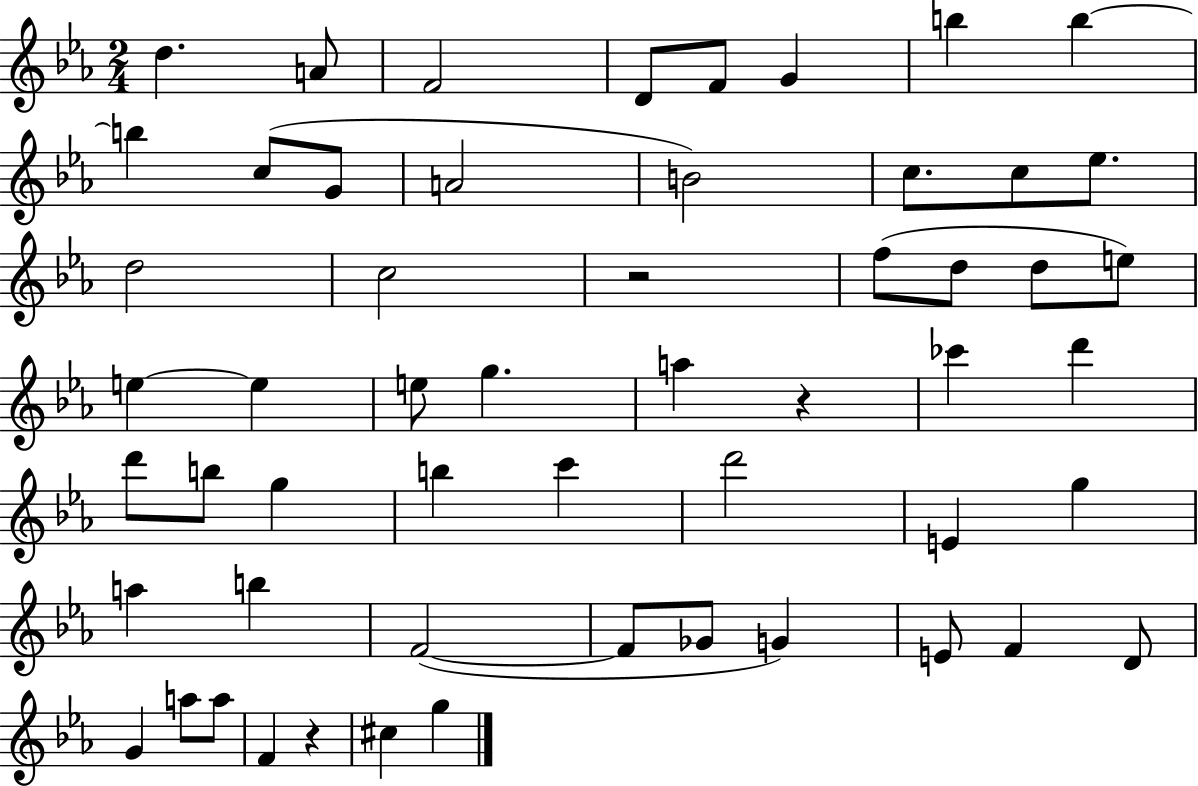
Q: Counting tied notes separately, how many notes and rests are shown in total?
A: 55